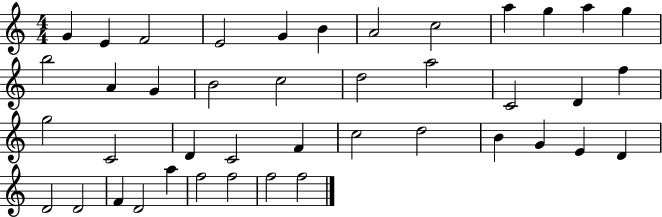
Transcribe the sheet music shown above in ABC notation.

X:1
T:
M:4/4
L:1/8
K:C
G2 E2 F4 | E4 G2 B2 | A4 c4 | a2 g2 a2 g2 |
b4 A2 G2 | B4 c4 | d4 a4 | C4 D2 f2 |
g4 C4 | D2 C4 F2 | c4 d4 | B2 G2 E2 D2 |
D4 D4 | F2 D4 a2 | f4 f4 | f4 f4 |]